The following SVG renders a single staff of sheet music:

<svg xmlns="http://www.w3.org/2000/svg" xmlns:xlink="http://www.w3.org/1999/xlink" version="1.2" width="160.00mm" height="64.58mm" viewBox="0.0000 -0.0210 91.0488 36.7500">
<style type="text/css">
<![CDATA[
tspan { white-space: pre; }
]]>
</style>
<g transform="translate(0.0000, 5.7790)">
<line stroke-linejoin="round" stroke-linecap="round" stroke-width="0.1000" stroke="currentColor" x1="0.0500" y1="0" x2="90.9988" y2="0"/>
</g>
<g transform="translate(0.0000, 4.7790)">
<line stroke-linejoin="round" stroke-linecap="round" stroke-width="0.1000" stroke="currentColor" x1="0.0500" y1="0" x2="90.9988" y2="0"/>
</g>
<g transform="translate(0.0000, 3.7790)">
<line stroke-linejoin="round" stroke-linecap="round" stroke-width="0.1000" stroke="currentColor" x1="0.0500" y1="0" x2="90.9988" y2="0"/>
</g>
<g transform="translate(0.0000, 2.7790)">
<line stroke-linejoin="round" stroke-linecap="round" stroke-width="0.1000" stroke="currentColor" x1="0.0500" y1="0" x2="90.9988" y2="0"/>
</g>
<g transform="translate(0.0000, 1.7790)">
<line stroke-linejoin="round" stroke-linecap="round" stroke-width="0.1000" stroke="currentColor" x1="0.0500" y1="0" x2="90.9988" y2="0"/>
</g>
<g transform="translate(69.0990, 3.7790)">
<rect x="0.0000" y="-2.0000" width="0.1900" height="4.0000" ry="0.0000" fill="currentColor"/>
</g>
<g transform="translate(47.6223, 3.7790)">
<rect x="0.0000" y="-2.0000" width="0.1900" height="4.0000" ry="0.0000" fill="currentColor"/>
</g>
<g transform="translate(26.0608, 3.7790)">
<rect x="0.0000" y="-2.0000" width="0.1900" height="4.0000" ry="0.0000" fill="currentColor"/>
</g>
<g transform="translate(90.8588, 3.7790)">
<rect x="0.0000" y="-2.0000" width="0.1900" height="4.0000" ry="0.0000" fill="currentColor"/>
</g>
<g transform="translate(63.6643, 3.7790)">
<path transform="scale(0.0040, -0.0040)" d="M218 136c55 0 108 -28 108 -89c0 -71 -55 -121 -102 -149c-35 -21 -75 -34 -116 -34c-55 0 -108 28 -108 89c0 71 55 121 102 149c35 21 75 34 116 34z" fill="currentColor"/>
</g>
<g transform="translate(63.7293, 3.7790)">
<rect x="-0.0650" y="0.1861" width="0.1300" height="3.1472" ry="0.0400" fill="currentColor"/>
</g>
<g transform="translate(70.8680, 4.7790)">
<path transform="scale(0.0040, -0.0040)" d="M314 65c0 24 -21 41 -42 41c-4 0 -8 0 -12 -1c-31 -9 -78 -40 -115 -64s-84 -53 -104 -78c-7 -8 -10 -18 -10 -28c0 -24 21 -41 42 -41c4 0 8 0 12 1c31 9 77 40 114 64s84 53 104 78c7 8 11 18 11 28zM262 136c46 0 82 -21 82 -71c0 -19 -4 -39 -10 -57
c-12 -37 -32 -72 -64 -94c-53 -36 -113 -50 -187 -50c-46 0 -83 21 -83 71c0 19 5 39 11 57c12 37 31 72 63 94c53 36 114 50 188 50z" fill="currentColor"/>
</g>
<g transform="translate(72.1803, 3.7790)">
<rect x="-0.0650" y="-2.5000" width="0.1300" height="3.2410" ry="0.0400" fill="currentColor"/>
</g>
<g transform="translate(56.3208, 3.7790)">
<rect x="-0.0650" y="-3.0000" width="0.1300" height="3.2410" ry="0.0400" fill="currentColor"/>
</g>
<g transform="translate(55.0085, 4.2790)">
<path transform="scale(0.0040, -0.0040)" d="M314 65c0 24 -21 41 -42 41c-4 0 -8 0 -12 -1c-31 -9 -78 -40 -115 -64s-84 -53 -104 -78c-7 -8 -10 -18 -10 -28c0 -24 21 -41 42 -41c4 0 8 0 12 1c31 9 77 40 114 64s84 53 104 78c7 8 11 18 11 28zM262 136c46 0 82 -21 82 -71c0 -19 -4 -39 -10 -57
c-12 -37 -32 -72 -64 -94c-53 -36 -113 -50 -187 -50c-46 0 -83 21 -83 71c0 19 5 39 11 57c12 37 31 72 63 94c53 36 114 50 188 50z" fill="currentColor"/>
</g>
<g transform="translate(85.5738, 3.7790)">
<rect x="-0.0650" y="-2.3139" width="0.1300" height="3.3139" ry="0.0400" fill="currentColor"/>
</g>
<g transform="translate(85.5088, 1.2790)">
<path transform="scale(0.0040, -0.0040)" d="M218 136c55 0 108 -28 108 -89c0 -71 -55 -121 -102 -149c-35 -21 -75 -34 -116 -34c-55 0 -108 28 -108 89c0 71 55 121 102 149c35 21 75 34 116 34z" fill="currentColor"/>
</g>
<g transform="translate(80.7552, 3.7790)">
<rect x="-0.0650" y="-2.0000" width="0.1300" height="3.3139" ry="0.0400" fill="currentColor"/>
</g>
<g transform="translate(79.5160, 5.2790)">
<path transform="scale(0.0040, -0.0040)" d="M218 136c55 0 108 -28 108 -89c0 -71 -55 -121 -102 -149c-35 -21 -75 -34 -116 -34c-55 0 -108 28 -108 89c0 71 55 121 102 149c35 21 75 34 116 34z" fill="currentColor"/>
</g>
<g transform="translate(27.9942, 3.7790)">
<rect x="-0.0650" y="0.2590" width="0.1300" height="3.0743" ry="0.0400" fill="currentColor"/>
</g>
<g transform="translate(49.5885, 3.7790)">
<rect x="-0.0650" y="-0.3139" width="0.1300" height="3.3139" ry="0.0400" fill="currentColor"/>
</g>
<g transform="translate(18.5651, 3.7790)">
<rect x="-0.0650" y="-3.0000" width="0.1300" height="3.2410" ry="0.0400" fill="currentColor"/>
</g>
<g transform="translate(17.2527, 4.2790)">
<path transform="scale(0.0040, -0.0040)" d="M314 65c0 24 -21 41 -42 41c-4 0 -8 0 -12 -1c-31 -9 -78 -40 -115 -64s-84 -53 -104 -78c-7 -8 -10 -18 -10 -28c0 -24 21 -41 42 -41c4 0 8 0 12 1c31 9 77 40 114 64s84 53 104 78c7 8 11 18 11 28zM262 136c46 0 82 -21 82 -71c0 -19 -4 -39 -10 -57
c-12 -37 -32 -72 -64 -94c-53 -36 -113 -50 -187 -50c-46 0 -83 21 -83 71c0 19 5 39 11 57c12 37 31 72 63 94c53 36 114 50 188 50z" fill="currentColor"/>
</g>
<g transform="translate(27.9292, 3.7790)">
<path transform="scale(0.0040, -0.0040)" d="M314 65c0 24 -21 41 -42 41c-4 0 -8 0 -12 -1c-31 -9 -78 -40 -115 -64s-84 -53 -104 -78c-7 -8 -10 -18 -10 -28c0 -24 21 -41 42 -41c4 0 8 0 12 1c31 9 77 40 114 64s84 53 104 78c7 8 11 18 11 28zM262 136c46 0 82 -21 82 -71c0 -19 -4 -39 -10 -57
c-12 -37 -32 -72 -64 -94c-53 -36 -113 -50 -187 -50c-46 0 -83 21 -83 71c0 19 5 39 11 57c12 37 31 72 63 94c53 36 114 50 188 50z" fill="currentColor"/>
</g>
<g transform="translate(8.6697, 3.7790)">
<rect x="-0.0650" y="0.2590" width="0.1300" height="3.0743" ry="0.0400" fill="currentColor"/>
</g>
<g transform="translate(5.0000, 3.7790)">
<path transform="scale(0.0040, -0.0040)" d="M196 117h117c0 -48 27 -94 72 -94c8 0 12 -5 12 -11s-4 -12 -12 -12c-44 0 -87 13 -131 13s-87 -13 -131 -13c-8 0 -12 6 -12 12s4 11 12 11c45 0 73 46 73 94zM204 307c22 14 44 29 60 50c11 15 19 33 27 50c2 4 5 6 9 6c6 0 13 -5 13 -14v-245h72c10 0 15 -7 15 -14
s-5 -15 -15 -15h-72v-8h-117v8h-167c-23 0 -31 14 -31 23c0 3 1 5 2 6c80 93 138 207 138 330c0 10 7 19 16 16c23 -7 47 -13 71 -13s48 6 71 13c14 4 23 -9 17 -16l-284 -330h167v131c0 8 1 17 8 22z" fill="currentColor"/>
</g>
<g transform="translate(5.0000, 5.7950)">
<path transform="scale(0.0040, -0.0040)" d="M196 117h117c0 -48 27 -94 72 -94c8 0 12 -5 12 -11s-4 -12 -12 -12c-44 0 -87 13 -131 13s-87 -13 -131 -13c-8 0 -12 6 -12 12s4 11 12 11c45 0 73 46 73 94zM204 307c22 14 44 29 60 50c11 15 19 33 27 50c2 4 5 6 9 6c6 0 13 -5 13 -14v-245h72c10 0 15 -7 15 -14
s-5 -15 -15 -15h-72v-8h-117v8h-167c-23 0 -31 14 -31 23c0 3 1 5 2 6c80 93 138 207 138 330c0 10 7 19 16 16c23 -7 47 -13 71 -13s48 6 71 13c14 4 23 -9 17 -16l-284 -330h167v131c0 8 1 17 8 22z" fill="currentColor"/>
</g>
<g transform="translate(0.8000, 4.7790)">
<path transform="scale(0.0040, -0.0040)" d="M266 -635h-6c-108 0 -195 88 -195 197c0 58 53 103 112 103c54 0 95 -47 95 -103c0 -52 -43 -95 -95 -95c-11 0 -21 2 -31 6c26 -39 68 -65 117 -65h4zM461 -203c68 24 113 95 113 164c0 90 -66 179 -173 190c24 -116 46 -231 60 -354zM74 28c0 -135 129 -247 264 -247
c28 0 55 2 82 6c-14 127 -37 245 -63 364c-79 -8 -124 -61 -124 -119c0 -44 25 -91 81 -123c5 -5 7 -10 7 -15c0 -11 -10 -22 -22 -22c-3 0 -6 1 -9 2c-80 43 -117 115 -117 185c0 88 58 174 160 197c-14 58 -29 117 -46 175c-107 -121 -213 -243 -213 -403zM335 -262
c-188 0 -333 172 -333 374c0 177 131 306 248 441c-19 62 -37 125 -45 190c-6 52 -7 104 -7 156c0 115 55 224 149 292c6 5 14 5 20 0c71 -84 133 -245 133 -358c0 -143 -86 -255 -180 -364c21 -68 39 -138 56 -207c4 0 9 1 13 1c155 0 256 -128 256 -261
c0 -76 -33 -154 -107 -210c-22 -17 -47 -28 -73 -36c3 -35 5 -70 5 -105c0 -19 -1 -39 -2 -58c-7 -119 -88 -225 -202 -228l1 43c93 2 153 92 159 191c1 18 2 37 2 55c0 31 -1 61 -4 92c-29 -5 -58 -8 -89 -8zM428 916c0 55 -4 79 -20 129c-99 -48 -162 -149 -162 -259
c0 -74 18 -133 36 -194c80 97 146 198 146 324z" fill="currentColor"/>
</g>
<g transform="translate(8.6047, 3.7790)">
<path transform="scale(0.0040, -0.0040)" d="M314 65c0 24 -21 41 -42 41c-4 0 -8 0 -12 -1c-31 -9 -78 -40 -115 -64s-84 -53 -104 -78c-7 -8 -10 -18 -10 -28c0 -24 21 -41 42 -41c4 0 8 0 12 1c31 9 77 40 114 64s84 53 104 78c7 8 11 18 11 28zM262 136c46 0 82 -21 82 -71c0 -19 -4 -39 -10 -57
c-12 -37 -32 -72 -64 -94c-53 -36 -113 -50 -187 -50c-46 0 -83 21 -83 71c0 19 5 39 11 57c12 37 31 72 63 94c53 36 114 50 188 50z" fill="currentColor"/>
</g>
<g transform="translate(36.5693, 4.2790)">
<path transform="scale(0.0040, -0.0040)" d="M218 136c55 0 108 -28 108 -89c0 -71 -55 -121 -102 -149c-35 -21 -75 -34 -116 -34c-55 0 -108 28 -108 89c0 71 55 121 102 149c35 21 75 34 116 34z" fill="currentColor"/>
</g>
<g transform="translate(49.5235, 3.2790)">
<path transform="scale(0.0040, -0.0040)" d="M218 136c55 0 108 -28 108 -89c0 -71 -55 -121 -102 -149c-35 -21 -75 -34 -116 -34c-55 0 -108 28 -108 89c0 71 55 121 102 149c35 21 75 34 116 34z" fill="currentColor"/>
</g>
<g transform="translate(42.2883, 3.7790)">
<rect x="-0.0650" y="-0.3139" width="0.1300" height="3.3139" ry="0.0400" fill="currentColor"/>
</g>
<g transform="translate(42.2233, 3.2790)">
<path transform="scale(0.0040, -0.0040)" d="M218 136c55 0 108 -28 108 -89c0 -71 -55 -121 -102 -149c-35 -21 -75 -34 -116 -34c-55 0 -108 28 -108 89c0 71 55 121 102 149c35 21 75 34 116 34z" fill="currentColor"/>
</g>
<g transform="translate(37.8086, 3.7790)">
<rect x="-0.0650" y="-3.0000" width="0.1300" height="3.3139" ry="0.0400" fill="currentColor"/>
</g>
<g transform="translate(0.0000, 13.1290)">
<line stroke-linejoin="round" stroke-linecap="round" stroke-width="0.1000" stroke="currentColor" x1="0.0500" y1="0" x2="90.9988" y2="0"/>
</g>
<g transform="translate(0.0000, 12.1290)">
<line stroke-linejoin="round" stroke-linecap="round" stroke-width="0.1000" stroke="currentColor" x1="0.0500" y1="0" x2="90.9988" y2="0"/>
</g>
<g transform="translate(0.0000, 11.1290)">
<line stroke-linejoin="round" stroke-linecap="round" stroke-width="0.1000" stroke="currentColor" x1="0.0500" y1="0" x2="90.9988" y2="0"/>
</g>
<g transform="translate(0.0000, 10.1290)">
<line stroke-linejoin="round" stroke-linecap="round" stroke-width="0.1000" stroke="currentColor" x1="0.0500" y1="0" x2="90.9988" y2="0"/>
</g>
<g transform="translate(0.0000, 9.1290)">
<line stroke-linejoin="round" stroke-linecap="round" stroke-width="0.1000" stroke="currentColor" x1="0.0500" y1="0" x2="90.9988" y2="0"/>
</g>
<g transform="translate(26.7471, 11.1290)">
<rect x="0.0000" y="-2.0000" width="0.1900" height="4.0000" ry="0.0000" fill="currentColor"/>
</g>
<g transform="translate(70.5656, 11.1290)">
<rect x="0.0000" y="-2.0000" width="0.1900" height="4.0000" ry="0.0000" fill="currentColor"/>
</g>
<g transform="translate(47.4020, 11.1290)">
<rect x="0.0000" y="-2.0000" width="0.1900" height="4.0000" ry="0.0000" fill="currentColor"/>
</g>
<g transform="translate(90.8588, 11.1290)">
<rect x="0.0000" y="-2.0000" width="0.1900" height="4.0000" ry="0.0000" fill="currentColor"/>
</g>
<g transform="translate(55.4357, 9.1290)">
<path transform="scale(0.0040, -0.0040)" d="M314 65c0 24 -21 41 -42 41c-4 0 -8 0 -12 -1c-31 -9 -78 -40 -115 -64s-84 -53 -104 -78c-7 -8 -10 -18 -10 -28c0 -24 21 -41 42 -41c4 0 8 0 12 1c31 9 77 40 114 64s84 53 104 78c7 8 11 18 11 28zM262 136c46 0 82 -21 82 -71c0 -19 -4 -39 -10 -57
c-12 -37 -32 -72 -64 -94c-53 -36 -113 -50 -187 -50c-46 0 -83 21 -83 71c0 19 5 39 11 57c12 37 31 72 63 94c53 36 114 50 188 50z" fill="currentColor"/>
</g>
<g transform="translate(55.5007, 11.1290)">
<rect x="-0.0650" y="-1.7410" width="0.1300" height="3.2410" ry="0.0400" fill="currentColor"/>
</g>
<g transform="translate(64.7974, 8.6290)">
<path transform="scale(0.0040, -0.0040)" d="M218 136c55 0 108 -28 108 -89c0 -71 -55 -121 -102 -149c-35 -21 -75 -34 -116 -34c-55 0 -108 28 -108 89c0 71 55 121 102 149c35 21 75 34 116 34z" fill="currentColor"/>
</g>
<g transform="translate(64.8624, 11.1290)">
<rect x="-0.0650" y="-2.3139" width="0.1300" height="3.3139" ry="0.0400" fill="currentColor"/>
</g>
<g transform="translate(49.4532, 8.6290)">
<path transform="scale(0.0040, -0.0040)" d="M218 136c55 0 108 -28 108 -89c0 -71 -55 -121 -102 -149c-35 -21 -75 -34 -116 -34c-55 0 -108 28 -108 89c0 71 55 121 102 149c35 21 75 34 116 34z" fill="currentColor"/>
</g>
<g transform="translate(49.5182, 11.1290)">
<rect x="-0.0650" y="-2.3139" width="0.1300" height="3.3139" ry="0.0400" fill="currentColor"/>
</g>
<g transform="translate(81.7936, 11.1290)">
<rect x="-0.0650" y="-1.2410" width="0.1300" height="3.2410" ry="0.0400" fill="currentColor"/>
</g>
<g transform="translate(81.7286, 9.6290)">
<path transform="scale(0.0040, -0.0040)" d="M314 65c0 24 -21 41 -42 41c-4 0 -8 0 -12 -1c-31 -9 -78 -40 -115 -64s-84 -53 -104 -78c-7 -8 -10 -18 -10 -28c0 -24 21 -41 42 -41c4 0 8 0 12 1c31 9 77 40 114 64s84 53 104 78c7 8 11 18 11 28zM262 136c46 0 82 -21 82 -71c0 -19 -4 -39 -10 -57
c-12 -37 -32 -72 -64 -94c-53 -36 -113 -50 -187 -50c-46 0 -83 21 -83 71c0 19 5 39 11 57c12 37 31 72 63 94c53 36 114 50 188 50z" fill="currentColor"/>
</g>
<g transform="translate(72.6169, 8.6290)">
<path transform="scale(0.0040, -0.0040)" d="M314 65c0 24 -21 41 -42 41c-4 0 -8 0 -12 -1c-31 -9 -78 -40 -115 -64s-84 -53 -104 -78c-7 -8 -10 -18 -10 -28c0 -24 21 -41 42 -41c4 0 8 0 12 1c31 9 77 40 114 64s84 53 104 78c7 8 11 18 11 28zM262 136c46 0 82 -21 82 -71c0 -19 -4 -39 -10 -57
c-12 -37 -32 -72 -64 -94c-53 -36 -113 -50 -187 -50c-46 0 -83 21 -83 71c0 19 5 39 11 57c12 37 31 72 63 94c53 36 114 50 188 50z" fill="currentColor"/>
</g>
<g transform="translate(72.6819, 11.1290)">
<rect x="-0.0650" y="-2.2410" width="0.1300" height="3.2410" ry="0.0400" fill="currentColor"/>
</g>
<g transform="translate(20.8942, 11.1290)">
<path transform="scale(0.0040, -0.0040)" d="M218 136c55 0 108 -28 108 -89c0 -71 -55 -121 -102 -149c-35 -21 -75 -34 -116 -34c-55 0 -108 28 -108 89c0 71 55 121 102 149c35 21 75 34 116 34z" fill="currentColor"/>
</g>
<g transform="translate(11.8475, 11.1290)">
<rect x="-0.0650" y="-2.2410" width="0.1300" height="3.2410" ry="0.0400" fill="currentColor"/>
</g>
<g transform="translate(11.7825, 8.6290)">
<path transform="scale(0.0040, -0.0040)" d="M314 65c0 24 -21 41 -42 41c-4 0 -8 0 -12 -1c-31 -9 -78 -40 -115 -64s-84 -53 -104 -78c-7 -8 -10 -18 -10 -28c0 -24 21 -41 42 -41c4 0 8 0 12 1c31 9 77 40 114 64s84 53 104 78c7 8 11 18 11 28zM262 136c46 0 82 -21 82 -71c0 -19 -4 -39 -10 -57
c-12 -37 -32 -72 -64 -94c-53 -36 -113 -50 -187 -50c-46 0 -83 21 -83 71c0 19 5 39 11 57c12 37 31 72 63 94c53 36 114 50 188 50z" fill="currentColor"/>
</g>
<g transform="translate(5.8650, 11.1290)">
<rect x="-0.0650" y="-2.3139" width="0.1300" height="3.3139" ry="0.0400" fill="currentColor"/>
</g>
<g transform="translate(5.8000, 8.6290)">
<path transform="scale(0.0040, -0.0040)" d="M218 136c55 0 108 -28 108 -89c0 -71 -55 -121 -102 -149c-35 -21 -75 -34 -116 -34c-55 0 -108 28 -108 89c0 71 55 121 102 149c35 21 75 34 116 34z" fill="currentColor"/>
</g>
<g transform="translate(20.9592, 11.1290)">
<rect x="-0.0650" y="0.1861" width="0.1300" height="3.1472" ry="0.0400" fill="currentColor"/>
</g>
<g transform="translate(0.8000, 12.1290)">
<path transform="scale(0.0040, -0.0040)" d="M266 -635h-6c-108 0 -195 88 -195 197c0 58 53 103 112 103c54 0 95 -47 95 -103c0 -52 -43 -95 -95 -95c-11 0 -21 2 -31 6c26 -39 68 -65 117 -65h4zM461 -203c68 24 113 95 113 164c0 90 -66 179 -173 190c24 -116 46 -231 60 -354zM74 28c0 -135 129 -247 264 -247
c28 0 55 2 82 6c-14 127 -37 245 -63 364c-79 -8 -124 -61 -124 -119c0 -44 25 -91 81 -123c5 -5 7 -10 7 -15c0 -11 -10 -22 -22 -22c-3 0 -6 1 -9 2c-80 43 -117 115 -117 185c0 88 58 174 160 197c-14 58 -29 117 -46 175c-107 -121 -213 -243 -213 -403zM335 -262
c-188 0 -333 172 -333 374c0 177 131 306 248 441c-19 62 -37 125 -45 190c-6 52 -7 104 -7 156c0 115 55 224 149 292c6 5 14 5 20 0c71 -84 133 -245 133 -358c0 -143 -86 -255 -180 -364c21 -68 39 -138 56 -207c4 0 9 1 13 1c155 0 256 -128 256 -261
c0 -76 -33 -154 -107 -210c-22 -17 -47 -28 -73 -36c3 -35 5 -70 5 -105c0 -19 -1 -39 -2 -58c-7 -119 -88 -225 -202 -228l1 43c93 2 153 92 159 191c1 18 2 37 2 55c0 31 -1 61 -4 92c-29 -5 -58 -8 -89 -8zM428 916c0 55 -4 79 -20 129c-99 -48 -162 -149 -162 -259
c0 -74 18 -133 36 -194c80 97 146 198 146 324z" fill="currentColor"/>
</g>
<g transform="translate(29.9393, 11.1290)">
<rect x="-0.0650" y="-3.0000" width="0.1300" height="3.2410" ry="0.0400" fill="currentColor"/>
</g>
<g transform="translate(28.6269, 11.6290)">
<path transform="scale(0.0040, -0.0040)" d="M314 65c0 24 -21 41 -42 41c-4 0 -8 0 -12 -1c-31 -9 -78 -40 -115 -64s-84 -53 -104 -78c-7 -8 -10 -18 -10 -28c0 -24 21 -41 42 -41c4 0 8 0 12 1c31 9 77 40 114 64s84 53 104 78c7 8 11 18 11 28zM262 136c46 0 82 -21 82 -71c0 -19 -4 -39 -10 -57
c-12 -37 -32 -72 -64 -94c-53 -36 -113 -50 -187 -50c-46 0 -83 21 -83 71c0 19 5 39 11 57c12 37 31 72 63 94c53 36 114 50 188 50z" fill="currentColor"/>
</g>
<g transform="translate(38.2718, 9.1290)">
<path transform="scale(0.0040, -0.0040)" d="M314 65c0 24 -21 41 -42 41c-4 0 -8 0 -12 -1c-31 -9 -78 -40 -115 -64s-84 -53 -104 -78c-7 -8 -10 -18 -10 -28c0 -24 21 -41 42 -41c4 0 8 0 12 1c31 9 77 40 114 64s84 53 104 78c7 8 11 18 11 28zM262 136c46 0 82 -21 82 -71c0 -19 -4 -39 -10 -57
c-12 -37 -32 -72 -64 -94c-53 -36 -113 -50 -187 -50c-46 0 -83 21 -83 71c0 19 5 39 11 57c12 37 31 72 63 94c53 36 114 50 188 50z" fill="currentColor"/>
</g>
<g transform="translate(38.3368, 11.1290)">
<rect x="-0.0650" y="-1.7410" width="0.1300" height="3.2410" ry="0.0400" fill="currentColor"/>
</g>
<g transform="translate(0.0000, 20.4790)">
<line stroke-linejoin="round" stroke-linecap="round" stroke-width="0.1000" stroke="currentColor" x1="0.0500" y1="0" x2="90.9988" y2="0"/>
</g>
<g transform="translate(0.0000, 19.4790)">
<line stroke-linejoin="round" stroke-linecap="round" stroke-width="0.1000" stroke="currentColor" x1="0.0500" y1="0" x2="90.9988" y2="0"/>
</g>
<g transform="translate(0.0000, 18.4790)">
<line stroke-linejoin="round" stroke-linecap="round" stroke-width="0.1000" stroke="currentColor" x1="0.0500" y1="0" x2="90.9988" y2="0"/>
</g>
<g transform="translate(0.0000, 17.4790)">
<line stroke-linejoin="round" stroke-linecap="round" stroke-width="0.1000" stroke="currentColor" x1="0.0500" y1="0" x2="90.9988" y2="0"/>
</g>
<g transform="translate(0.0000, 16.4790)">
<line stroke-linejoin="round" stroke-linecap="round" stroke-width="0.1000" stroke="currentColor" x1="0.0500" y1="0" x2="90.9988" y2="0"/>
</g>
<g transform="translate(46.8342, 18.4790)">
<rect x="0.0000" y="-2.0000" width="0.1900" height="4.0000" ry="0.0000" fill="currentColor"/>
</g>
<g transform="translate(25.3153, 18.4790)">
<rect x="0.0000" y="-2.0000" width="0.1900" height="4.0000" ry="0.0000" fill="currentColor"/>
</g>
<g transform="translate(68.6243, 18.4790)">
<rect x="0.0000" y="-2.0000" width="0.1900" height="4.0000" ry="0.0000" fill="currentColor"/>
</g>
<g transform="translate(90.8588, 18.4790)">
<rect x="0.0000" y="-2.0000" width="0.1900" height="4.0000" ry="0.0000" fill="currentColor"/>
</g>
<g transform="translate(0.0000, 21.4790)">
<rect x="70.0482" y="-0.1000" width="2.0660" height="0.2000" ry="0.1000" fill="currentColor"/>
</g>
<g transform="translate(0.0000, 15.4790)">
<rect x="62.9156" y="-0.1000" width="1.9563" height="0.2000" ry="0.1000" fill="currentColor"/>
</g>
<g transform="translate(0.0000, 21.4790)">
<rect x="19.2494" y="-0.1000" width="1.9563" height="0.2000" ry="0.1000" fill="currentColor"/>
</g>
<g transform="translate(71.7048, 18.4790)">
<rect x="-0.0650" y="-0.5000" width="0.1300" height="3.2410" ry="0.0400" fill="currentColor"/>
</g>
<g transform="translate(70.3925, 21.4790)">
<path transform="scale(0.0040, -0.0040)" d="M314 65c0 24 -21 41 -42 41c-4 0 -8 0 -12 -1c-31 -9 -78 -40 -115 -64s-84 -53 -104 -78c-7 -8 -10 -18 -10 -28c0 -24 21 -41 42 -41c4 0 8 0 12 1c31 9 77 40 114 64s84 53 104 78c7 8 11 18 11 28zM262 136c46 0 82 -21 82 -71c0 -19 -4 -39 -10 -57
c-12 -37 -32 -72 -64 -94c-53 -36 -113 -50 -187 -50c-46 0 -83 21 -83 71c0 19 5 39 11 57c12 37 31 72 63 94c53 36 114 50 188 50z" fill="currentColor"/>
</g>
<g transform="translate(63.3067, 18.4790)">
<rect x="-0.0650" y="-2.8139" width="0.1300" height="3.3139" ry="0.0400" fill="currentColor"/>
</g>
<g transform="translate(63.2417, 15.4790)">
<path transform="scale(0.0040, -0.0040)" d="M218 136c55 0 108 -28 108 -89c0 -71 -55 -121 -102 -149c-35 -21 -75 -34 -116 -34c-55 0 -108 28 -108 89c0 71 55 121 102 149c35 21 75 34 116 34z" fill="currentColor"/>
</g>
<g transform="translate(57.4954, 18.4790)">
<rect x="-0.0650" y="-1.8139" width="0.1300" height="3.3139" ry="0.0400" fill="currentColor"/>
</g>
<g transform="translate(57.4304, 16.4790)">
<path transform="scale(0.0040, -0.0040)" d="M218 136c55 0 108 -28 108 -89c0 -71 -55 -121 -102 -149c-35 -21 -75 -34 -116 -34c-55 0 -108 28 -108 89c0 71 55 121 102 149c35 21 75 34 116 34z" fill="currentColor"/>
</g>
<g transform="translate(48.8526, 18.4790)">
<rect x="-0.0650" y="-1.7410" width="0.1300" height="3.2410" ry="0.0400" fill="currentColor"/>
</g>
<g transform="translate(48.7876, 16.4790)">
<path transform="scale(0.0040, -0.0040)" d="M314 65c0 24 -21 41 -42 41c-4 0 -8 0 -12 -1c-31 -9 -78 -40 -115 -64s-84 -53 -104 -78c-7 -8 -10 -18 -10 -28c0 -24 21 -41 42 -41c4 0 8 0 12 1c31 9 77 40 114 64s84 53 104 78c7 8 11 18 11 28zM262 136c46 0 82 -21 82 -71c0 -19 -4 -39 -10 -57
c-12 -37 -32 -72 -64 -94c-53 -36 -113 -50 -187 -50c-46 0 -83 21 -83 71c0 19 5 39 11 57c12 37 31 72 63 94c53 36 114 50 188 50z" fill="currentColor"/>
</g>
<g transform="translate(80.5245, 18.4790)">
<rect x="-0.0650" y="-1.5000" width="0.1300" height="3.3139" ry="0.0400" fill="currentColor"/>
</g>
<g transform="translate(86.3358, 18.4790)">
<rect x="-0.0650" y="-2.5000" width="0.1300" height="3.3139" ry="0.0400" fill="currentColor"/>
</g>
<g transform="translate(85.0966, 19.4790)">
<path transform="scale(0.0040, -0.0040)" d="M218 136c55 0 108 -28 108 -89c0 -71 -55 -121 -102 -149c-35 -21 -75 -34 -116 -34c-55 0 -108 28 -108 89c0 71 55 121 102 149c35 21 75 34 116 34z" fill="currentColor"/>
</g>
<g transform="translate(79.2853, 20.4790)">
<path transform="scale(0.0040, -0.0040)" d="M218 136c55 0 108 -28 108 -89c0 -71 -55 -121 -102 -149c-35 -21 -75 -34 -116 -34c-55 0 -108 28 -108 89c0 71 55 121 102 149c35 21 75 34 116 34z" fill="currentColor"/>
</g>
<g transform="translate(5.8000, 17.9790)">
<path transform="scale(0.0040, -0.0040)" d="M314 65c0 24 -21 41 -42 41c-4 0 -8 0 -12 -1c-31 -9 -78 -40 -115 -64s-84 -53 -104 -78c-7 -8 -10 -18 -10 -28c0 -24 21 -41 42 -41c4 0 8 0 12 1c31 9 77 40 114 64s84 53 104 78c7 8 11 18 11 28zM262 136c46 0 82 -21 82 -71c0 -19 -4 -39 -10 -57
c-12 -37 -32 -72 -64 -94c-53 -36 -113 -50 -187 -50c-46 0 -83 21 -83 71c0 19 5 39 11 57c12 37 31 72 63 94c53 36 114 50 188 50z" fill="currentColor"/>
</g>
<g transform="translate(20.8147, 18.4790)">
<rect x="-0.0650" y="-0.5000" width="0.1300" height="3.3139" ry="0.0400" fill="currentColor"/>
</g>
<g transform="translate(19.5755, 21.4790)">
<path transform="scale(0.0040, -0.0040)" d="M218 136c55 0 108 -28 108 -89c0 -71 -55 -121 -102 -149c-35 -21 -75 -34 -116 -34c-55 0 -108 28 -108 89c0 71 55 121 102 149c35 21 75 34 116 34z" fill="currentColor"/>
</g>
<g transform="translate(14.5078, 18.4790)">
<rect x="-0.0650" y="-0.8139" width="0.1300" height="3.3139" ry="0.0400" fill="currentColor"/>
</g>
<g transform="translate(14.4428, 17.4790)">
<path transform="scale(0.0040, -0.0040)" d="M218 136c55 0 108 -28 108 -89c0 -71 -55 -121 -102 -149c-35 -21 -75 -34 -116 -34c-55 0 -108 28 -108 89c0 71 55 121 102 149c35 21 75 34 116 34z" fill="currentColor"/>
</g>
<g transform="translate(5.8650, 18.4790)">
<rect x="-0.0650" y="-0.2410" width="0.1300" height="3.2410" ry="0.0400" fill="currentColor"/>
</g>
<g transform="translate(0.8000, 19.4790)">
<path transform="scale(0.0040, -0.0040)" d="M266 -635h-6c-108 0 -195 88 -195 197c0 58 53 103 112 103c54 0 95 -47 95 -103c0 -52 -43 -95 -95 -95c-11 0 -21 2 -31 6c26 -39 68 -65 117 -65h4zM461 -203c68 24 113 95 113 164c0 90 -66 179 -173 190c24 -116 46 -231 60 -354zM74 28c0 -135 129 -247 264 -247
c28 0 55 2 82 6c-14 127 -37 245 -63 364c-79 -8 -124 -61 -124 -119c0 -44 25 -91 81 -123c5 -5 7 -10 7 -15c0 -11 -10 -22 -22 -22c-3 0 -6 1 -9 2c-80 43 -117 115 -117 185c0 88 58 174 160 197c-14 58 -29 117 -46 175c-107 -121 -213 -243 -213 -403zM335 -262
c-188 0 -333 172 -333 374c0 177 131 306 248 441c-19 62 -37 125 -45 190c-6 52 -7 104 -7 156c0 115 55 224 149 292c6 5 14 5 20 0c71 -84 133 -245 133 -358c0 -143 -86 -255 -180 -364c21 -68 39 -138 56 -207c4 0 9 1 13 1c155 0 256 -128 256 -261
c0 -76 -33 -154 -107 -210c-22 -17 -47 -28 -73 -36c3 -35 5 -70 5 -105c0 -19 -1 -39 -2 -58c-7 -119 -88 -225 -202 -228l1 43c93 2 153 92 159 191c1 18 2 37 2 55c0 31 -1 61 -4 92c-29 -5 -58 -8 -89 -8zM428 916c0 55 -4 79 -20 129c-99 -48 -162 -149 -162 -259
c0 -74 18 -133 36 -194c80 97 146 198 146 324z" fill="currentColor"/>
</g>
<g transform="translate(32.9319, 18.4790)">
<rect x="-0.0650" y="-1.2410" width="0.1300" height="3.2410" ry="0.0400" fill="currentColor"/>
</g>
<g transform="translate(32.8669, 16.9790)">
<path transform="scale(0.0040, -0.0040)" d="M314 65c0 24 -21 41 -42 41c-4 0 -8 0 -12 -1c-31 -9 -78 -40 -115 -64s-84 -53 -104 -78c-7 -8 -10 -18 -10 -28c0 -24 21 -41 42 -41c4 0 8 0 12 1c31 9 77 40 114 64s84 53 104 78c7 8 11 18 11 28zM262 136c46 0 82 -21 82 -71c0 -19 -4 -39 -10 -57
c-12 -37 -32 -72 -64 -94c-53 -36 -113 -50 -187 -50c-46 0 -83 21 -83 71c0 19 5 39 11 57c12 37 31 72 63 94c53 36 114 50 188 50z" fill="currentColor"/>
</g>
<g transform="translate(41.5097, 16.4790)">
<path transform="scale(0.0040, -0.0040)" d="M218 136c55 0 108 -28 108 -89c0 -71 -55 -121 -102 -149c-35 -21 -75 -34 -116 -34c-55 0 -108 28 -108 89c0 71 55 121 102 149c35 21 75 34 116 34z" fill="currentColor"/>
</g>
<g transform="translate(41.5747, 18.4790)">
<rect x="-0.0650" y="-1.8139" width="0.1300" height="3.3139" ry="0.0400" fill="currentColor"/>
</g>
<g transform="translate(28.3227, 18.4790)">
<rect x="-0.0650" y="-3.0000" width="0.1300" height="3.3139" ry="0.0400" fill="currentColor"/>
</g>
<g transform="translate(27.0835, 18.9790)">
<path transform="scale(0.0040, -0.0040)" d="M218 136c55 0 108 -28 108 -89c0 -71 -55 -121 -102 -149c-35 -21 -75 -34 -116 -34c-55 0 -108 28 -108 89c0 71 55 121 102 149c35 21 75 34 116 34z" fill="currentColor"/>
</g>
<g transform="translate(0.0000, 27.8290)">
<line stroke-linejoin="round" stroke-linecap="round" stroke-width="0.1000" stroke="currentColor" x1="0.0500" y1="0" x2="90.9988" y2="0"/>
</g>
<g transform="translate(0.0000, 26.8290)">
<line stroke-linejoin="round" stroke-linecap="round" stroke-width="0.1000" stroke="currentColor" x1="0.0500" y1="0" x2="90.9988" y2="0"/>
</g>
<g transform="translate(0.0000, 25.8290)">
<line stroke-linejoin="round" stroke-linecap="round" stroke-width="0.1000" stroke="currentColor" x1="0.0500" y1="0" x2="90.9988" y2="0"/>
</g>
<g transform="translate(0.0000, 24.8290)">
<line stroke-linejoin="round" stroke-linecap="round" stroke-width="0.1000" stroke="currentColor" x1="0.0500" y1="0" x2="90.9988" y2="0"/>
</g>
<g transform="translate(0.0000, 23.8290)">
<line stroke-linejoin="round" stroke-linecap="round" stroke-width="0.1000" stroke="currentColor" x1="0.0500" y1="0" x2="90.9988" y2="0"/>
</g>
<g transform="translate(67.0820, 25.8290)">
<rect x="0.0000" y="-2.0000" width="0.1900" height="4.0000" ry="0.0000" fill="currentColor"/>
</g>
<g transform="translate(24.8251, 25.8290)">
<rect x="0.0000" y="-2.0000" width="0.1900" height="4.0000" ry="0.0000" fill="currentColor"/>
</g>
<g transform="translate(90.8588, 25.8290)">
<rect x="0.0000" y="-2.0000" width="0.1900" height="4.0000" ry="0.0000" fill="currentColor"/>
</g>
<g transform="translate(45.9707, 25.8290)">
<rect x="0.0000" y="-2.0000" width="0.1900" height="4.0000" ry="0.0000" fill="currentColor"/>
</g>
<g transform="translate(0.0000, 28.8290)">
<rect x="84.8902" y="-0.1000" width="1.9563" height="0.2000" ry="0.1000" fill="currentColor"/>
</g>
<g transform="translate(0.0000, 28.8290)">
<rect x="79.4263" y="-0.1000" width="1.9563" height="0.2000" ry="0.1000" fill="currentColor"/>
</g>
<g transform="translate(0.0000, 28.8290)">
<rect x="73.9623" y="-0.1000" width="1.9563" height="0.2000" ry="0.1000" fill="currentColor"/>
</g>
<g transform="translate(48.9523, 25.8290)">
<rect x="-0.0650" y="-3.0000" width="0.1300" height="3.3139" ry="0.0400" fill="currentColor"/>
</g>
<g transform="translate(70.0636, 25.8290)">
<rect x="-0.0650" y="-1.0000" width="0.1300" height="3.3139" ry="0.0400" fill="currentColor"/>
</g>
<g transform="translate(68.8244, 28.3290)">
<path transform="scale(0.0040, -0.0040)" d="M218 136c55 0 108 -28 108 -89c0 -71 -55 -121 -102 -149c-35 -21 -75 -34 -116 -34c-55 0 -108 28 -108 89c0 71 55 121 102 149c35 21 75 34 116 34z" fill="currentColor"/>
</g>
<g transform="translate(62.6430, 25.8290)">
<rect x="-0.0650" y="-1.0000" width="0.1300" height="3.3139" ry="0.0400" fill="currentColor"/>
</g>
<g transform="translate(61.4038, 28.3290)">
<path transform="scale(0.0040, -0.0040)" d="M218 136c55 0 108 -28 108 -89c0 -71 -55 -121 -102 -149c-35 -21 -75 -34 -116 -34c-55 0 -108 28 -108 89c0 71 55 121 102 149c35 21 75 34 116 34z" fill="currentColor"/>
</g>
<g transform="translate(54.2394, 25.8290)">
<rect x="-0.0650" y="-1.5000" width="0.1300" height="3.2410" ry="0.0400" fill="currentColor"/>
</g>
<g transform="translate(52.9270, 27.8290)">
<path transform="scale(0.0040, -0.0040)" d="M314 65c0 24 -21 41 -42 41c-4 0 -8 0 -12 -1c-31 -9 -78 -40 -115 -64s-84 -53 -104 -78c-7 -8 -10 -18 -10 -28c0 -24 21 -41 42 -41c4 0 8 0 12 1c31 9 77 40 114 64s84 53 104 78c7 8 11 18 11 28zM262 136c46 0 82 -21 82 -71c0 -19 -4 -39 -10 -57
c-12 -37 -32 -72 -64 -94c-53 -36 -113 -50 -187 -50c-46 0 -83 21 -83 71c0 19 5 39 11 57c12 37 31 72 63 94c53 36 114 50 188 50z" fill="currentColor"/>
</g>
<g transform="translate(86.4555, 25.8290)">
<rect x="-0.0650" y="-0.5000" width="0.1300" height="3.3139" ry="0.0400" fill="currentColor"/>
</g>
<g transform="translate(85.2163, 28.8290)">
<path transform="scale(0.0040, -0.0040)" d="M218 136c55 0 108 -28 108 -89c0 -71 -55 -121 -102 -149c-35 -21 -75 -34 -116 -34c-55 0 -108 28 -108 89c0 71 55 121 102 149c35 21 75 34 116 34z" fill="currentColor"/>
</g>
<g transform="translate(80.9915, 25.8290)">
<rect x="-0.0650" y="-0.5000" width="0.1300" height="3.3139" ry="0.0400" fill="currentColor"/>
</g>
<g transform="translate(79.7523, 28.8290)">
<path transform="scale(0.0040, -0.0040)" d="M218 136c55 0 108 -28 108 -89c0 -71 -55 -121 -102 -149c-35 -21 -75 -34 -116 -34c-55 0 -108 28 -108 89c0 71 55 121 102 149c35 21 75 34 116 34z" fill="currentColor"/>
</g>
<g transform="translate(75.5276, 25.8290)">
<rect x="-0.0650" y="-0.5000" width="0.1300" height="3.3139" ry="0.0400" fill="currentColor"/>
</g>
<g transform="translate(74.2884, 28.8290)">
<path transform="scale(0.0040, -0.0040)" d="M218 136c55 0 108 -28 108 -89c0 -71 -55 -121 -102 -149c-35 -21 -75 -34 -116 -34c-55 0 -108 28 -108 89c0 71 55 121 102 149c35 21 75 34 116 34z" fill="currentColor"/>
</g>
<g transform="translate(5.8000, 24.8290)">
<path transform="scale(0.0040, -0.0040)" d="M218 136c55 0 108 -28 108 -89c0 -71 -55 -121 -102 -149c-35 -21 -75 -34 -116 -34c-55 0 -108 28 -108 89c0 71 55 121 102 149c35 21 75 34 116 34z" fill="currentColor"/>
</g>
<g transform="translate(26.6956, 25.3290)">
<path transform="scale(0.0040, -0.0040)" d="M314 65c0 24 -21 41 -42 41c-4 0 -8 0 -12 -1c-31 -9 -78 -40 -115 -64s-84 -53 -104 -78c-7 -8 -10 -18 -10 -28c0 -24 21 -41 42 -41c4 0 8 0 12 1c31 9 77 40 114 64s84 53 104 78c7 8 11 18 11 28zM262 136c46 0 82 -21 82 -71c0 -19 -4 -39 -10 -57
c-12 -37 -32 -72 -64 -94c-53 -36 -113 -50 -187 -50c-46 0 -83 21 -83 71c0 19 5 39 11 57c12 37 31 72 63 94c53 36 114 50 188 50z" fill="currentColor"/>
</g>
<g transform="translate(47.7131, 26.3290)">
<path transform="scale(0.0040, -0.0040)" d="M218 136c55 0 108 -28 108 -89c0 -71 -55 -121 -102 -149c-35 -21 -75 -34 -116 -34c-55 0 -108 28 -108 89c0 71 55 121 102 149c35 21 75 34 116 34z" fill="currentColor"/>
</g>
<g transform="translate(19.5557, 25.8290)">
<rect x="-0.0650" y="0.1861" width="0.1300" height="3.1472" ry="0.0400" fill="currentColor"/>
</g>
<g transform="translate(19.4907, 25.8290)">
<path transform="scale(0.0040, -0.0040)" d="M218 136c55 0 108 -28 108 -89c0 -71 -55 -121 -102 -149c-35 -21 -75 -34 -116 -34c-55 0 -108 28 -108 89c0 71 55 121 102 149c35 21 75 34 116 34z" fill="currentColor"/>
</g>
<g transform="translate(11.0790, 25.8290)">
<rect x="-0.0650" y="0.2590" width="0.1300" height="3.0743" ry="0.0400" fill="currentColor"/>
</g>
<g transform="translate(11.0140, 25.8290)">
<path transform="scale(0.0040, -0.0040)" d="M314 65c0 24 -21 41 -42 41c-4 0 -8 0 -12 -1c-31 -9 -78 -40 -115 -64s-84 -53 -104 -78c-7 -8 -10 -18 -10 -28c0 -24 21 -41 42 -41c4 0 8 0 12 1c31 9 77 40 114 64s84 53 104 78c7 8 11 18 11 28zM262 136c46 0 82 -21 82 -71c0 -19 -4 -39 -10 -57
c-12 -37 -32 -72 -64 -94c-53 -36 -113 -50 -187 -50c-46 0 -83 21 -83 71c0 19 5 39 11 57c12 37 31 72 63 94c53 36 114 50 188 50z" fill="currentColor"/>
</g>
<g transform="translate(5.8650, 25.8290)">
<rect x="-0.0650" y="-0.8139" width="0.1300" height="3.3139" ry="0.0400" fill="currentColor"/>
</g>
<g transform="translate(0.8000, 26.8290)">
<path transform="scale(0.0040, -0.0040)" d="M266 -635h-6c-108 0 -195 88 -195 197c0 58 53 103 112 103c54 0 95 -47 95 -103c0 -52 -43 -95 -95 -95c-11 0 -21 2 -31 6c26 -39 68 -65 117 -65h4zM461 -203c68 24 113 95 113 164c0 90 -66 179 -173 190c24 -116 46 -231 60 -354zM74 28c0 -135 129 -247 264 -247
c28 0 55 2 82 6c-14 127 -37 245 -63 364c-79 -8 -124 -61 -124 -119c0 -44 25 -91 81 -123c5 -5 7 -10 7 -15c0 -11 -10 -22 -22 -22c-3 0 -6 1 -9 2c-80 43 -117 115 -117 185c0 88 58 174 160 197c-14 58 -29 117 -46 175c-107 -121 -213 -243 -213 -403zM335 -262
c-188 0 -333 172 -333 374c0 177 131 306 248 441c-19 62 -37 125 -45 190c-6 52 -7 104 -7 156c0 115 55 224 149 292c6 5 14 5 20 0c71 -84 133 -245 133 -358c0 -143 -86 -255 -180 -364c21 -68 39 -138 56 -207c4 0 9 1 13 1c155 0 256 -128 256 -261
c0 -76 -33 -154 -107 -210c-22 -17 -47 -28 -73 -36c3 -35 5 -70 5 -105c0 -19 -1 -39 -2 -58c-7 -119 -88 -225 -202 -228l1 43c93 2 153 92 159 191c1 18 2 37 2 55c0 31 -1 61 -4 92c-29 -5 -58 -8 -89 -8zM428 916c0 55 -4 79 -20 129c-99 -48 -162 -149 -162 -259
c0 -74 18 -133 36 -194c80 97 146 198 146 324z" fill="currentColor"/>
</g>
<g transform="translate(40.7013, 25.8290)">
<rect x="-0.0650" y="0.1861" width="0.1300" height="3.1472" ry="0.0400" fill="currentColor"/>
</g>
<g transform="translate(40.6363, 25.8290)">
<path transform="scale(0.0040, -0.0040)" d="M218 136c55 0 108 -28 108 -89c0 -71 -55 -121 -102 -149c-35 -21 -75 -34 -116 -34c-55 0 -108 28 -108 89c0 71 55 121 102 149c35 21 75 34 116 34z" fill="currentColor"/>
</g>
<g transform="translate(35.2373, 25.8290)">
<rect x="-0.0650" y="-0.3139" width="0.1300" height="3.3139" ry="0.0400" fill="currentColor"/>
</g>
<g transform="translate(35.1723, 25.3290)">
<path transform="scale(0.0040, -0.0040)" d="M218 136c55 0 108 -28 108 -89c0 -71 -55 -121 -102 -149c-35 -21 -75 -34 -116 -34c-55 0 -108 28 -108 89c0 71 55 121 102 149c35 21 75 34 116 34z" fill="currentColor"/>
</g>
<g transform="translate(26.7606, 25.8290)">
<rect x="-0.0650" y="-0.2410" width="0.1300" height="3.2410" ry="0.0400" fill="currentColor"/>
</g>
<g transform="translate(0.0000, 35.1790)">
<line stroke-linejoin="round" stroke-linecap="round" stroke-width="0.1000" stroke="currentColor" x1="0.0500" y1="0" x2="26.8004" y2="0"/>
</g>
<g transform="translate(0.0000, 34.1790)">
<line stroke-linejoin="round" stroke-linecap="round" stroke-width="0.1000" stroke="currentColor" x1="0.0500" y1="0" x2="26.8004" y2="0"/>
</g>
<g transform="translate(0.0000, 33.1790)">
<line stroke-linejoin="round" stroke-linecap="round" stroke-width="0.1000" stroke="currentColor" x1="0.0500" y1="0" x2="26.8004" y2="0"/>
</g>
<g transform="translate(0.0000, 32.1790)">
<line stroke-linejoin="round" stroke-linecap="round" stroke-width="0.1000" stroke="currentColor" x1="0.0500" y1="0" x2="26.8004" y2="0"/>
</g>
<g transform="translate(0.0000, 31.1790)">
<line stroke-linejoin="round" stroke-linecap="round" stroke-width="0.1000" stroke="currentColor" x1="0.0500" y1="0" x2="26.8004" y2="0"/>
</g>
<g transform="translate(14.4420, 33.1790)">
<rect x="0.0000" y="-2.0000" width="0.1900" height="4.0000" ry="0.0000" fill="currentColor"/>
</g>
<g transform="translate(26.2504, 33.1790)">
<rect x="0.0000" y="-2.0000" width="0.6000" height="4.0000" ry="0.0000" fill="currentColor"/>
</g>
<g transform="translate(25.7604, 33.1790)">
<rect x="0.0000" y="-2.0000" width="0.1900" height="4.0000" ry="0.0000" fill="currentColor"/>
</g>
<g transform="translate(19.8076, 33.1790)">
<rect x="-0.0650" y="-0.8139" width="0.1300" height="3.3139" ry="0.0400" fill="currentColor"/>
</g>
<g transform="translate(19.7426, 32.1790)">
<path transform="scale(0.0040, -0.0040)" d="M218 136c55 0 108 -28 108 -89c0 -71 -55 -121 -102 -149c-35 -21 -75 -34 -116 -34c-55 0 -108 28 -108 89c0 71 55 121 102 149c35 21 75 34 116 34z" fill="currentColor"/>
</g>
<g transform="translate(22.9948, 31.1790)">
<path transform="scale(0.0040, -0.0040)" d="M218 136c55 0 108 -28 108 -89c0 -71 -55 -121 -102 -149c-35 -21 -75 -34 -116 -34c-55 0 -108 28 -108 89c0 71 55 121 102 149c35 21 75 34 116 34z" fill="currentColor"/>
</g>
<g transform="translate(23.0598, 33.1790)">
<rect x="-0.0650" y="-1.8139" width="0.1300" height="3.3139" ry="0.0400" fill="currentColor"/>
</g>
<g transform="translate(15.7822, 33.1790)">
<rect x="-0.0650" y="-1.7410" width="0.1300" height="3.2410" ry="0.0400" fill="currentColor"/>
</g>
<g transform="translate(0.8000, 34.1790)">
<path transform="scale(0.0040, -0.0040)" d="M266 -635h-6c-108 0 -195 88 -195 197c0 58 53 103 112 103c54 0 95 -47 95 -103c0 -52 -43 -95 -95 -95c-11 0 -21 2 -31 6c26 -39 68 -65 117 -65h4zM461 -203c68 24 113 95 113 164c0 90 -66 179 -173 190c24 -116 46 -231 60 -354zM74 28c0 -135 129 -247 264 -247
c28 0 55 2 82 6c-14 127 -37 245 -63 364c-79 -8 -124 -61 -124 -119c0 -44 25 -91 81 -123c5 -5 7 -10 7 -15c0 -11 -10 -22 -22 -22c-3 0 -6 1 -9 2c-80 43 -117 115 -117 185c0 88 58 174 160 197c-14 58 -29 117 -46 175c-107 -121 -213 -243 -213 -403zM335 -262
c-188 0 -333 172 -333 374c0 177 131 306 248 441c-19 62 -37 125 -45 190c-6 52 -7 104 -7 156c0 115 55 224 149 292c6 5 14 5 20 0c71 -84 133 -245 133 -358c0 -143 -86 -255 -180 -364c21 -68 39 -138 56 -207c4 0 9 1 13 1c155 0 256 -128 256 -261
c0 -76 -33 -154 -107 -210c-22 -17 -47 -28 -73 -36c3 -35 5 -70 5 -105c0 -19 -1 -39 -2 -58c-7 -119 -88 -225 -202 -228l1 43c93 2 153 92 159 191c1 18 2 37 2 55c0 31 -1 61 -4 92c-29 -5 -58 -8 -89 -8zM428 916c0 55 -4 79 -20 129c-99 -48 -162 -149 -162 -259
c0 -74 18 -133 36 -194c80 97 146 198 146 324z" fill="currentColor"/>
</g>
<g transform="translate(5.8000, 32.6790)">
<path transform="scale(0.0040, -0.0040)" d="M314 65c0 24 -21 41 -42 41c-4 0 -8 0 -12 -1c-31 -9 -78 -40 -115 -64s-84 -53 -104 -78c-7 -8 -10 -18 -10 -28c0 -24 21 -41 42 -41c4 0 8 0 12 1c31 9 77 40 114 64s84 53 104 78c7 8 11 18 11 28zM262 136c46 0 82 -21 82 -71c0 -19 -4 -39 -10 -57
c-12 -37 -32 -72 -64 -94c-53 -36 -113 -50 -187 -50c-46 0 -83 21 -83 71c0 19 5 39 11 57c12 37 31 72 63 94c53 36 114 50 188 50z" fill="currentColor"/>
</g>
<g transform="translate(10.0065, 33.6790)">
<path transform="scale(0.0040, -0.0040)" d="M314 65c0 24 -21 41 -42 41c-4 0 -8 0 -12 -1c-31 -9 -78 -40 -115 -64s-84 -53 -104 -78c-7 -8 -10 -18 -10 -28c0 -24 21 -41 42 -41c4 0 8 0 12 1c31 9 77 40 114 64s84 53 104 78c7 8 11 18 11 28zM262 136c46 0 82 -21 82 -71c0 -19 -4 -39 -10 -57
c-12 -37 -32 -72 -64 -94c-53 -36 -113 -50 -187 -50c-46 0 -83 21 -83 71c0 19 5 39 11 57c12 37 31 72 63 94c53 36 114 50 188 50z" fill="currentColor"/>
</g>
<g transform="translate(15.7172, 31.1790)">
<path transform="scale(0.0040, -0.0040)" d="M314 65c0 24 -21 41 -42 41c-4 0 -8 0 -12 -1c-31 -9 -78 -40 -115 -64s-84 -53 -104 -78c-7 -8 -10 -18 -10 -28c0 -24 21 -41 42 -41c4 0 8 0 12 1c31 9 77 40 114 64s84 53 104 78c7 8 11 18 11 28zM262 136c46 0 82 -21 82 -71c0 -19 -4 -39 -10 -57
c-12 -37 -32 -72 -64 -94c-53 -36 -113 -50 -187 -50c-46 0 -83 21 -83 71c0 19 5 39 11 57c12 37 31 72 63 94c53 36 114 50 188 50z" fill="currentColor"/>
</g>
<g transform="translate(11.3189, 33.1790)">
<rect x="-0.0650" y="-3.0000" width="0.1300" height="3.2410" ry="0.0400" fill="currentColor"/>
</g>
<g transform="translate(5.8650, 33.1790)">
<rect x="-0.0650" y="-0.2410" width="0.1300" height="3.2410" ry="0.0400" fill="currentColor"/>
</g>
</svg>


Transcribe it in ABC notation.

X:1
T:
M:4/4
L:1/8
K:C
B4 A4 | B4 A2 c2 | c2 A4 B2 | G4 F2 g2 |
g2 g4 B2 | A4 f4 | g2 f4 g2 | g4 e4 |
c4 d2 C2 | A2 e4 f2 | f4 f2 a2 | C4 E2 G2 |
d2 B4 B2 | c4 c2 B2 | A2 E4 D2 | D2 C2 C2 C2 |
c4 A4 | f4 d2 f2 |]